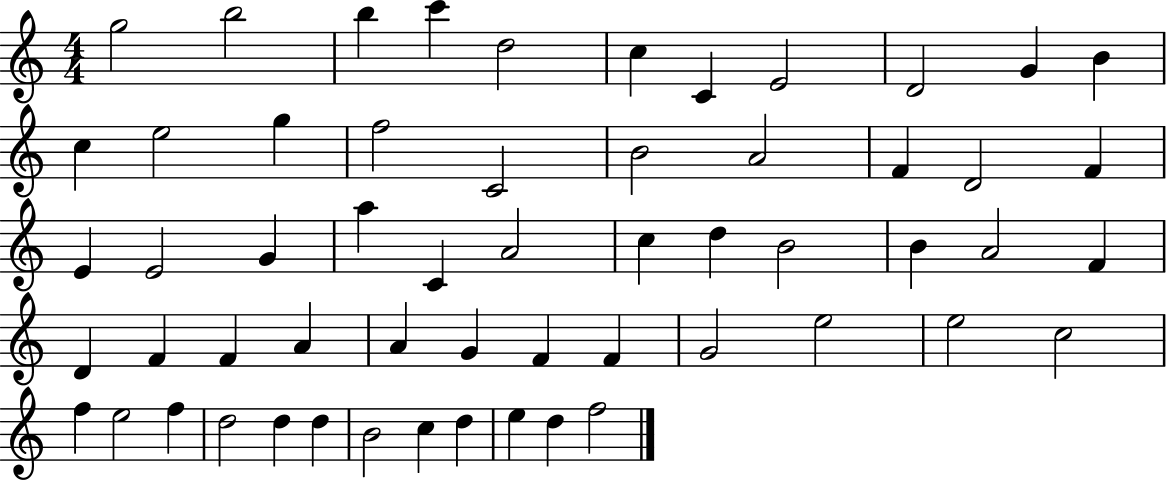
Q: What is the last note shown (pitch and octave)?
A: F5